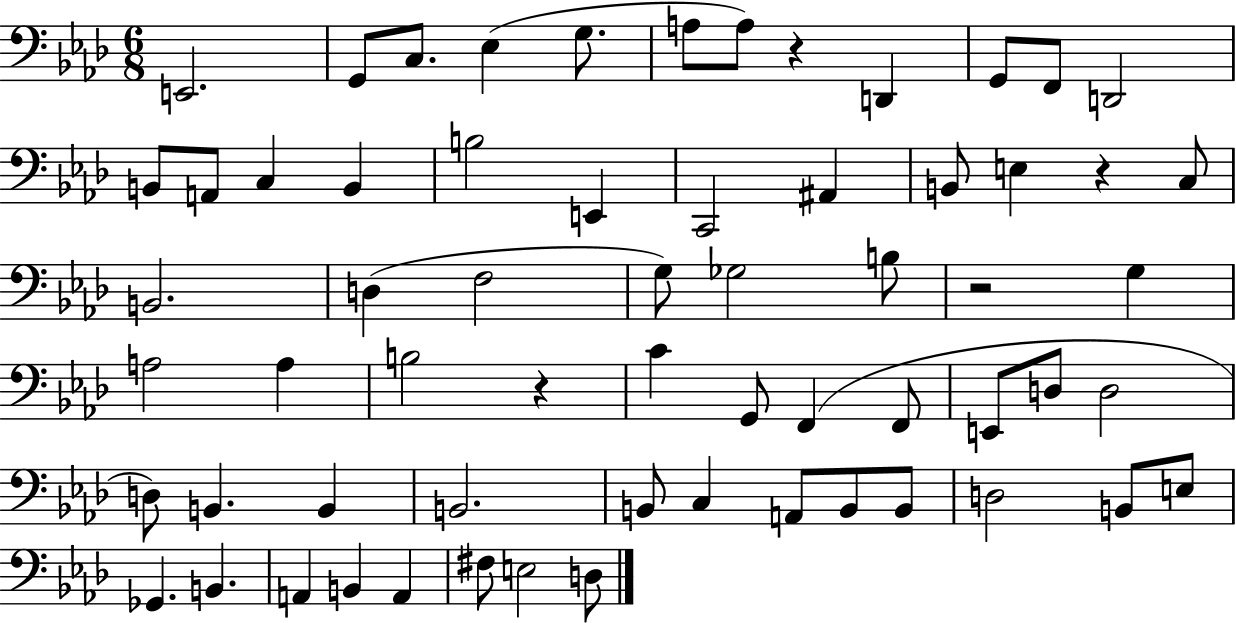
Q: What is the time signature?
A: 6/8